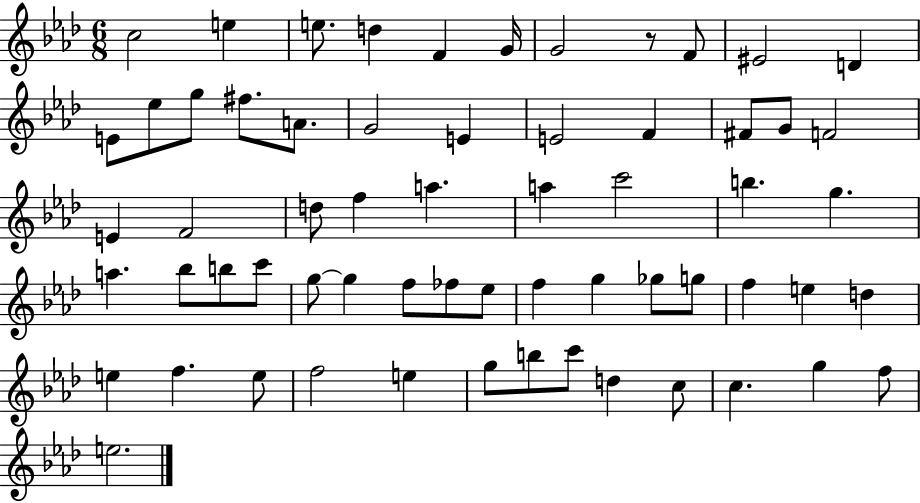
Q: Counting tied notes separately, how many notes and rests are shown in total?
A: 62